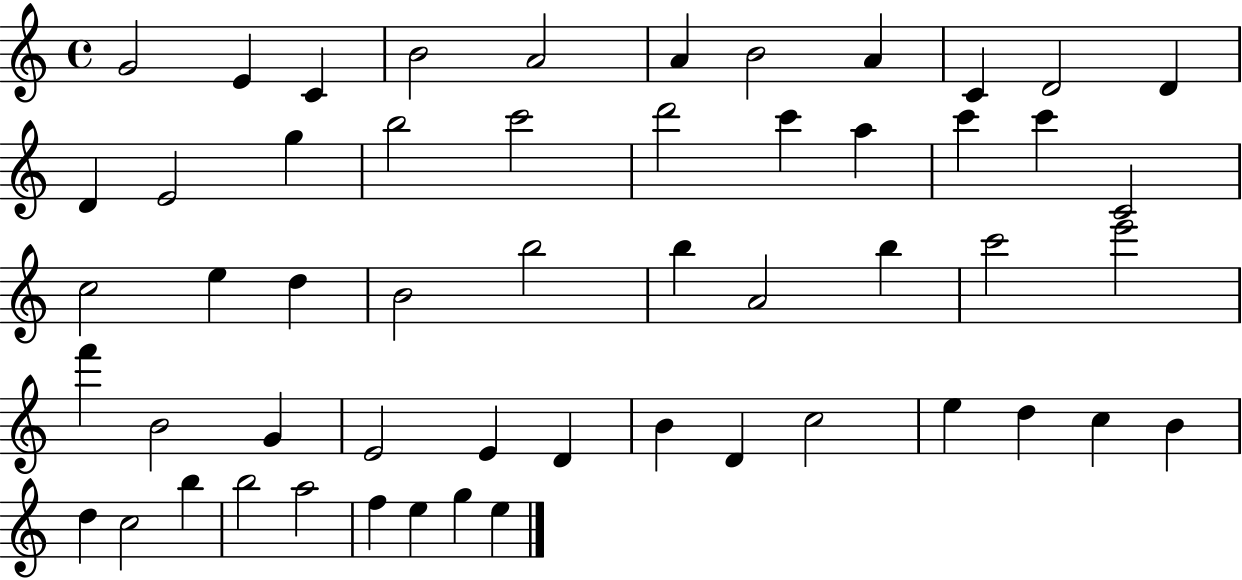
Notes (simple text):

G4/h E4/q C4/q B4/h A4/h A4/q B4/h A4/q C4/q D4/h D4/q D4/q E4/h G5/q B5/h C6/h D6/h C6/q A5/q C6/q C6/q C4/h C5/h E5/q D5/q B4/h B5/h B5/q A4/h B5/q C6/h E6/h F6/q B4/h G4/q E4/h E4/q D4/q B4/q D4/q C5/h E5/q D5/q C5/q B4/q D5/q C5/h B5/q B5/h A5/h F5/q E5/q G5/q E5/q